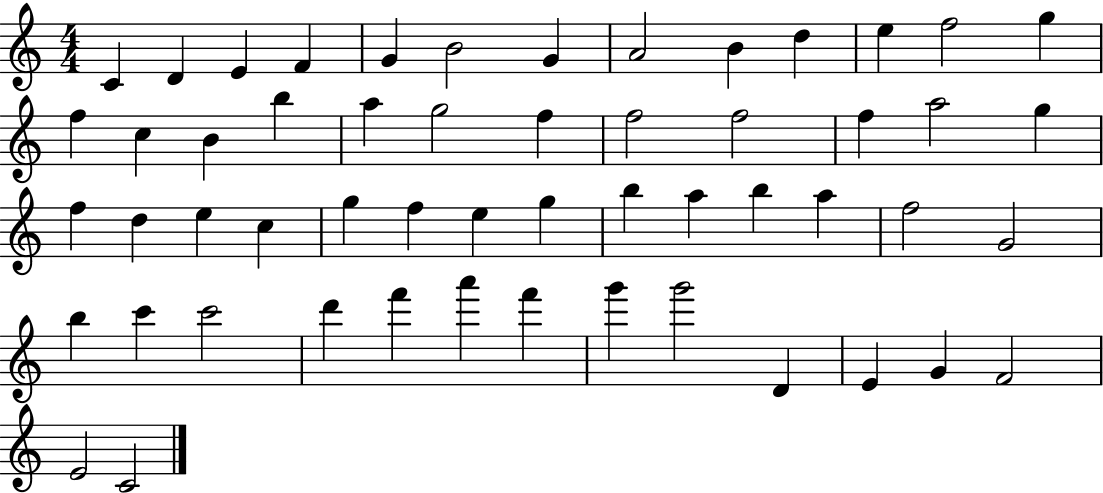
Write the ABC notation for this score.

X:1
T:
M:4/4
L:1/8
K:C
C2 D2 E2 F2 | G2 B4 G2 | A4 B2 d2 | e2 f4 g2 |
f2 c2 B2 b2 | a2 g4 f2 | f4 f4 | f2 a4 g2 |
f2 d2 e2 c2 | g2 f2 e2 g2 | b2 a2 b2 a2 | f4 G4 |
b2 c'2 c'4 | d'2 f'2 a'2 f'2 | g'2 g'4 D2 | E2 G2 F4 |
E4 C4 |]